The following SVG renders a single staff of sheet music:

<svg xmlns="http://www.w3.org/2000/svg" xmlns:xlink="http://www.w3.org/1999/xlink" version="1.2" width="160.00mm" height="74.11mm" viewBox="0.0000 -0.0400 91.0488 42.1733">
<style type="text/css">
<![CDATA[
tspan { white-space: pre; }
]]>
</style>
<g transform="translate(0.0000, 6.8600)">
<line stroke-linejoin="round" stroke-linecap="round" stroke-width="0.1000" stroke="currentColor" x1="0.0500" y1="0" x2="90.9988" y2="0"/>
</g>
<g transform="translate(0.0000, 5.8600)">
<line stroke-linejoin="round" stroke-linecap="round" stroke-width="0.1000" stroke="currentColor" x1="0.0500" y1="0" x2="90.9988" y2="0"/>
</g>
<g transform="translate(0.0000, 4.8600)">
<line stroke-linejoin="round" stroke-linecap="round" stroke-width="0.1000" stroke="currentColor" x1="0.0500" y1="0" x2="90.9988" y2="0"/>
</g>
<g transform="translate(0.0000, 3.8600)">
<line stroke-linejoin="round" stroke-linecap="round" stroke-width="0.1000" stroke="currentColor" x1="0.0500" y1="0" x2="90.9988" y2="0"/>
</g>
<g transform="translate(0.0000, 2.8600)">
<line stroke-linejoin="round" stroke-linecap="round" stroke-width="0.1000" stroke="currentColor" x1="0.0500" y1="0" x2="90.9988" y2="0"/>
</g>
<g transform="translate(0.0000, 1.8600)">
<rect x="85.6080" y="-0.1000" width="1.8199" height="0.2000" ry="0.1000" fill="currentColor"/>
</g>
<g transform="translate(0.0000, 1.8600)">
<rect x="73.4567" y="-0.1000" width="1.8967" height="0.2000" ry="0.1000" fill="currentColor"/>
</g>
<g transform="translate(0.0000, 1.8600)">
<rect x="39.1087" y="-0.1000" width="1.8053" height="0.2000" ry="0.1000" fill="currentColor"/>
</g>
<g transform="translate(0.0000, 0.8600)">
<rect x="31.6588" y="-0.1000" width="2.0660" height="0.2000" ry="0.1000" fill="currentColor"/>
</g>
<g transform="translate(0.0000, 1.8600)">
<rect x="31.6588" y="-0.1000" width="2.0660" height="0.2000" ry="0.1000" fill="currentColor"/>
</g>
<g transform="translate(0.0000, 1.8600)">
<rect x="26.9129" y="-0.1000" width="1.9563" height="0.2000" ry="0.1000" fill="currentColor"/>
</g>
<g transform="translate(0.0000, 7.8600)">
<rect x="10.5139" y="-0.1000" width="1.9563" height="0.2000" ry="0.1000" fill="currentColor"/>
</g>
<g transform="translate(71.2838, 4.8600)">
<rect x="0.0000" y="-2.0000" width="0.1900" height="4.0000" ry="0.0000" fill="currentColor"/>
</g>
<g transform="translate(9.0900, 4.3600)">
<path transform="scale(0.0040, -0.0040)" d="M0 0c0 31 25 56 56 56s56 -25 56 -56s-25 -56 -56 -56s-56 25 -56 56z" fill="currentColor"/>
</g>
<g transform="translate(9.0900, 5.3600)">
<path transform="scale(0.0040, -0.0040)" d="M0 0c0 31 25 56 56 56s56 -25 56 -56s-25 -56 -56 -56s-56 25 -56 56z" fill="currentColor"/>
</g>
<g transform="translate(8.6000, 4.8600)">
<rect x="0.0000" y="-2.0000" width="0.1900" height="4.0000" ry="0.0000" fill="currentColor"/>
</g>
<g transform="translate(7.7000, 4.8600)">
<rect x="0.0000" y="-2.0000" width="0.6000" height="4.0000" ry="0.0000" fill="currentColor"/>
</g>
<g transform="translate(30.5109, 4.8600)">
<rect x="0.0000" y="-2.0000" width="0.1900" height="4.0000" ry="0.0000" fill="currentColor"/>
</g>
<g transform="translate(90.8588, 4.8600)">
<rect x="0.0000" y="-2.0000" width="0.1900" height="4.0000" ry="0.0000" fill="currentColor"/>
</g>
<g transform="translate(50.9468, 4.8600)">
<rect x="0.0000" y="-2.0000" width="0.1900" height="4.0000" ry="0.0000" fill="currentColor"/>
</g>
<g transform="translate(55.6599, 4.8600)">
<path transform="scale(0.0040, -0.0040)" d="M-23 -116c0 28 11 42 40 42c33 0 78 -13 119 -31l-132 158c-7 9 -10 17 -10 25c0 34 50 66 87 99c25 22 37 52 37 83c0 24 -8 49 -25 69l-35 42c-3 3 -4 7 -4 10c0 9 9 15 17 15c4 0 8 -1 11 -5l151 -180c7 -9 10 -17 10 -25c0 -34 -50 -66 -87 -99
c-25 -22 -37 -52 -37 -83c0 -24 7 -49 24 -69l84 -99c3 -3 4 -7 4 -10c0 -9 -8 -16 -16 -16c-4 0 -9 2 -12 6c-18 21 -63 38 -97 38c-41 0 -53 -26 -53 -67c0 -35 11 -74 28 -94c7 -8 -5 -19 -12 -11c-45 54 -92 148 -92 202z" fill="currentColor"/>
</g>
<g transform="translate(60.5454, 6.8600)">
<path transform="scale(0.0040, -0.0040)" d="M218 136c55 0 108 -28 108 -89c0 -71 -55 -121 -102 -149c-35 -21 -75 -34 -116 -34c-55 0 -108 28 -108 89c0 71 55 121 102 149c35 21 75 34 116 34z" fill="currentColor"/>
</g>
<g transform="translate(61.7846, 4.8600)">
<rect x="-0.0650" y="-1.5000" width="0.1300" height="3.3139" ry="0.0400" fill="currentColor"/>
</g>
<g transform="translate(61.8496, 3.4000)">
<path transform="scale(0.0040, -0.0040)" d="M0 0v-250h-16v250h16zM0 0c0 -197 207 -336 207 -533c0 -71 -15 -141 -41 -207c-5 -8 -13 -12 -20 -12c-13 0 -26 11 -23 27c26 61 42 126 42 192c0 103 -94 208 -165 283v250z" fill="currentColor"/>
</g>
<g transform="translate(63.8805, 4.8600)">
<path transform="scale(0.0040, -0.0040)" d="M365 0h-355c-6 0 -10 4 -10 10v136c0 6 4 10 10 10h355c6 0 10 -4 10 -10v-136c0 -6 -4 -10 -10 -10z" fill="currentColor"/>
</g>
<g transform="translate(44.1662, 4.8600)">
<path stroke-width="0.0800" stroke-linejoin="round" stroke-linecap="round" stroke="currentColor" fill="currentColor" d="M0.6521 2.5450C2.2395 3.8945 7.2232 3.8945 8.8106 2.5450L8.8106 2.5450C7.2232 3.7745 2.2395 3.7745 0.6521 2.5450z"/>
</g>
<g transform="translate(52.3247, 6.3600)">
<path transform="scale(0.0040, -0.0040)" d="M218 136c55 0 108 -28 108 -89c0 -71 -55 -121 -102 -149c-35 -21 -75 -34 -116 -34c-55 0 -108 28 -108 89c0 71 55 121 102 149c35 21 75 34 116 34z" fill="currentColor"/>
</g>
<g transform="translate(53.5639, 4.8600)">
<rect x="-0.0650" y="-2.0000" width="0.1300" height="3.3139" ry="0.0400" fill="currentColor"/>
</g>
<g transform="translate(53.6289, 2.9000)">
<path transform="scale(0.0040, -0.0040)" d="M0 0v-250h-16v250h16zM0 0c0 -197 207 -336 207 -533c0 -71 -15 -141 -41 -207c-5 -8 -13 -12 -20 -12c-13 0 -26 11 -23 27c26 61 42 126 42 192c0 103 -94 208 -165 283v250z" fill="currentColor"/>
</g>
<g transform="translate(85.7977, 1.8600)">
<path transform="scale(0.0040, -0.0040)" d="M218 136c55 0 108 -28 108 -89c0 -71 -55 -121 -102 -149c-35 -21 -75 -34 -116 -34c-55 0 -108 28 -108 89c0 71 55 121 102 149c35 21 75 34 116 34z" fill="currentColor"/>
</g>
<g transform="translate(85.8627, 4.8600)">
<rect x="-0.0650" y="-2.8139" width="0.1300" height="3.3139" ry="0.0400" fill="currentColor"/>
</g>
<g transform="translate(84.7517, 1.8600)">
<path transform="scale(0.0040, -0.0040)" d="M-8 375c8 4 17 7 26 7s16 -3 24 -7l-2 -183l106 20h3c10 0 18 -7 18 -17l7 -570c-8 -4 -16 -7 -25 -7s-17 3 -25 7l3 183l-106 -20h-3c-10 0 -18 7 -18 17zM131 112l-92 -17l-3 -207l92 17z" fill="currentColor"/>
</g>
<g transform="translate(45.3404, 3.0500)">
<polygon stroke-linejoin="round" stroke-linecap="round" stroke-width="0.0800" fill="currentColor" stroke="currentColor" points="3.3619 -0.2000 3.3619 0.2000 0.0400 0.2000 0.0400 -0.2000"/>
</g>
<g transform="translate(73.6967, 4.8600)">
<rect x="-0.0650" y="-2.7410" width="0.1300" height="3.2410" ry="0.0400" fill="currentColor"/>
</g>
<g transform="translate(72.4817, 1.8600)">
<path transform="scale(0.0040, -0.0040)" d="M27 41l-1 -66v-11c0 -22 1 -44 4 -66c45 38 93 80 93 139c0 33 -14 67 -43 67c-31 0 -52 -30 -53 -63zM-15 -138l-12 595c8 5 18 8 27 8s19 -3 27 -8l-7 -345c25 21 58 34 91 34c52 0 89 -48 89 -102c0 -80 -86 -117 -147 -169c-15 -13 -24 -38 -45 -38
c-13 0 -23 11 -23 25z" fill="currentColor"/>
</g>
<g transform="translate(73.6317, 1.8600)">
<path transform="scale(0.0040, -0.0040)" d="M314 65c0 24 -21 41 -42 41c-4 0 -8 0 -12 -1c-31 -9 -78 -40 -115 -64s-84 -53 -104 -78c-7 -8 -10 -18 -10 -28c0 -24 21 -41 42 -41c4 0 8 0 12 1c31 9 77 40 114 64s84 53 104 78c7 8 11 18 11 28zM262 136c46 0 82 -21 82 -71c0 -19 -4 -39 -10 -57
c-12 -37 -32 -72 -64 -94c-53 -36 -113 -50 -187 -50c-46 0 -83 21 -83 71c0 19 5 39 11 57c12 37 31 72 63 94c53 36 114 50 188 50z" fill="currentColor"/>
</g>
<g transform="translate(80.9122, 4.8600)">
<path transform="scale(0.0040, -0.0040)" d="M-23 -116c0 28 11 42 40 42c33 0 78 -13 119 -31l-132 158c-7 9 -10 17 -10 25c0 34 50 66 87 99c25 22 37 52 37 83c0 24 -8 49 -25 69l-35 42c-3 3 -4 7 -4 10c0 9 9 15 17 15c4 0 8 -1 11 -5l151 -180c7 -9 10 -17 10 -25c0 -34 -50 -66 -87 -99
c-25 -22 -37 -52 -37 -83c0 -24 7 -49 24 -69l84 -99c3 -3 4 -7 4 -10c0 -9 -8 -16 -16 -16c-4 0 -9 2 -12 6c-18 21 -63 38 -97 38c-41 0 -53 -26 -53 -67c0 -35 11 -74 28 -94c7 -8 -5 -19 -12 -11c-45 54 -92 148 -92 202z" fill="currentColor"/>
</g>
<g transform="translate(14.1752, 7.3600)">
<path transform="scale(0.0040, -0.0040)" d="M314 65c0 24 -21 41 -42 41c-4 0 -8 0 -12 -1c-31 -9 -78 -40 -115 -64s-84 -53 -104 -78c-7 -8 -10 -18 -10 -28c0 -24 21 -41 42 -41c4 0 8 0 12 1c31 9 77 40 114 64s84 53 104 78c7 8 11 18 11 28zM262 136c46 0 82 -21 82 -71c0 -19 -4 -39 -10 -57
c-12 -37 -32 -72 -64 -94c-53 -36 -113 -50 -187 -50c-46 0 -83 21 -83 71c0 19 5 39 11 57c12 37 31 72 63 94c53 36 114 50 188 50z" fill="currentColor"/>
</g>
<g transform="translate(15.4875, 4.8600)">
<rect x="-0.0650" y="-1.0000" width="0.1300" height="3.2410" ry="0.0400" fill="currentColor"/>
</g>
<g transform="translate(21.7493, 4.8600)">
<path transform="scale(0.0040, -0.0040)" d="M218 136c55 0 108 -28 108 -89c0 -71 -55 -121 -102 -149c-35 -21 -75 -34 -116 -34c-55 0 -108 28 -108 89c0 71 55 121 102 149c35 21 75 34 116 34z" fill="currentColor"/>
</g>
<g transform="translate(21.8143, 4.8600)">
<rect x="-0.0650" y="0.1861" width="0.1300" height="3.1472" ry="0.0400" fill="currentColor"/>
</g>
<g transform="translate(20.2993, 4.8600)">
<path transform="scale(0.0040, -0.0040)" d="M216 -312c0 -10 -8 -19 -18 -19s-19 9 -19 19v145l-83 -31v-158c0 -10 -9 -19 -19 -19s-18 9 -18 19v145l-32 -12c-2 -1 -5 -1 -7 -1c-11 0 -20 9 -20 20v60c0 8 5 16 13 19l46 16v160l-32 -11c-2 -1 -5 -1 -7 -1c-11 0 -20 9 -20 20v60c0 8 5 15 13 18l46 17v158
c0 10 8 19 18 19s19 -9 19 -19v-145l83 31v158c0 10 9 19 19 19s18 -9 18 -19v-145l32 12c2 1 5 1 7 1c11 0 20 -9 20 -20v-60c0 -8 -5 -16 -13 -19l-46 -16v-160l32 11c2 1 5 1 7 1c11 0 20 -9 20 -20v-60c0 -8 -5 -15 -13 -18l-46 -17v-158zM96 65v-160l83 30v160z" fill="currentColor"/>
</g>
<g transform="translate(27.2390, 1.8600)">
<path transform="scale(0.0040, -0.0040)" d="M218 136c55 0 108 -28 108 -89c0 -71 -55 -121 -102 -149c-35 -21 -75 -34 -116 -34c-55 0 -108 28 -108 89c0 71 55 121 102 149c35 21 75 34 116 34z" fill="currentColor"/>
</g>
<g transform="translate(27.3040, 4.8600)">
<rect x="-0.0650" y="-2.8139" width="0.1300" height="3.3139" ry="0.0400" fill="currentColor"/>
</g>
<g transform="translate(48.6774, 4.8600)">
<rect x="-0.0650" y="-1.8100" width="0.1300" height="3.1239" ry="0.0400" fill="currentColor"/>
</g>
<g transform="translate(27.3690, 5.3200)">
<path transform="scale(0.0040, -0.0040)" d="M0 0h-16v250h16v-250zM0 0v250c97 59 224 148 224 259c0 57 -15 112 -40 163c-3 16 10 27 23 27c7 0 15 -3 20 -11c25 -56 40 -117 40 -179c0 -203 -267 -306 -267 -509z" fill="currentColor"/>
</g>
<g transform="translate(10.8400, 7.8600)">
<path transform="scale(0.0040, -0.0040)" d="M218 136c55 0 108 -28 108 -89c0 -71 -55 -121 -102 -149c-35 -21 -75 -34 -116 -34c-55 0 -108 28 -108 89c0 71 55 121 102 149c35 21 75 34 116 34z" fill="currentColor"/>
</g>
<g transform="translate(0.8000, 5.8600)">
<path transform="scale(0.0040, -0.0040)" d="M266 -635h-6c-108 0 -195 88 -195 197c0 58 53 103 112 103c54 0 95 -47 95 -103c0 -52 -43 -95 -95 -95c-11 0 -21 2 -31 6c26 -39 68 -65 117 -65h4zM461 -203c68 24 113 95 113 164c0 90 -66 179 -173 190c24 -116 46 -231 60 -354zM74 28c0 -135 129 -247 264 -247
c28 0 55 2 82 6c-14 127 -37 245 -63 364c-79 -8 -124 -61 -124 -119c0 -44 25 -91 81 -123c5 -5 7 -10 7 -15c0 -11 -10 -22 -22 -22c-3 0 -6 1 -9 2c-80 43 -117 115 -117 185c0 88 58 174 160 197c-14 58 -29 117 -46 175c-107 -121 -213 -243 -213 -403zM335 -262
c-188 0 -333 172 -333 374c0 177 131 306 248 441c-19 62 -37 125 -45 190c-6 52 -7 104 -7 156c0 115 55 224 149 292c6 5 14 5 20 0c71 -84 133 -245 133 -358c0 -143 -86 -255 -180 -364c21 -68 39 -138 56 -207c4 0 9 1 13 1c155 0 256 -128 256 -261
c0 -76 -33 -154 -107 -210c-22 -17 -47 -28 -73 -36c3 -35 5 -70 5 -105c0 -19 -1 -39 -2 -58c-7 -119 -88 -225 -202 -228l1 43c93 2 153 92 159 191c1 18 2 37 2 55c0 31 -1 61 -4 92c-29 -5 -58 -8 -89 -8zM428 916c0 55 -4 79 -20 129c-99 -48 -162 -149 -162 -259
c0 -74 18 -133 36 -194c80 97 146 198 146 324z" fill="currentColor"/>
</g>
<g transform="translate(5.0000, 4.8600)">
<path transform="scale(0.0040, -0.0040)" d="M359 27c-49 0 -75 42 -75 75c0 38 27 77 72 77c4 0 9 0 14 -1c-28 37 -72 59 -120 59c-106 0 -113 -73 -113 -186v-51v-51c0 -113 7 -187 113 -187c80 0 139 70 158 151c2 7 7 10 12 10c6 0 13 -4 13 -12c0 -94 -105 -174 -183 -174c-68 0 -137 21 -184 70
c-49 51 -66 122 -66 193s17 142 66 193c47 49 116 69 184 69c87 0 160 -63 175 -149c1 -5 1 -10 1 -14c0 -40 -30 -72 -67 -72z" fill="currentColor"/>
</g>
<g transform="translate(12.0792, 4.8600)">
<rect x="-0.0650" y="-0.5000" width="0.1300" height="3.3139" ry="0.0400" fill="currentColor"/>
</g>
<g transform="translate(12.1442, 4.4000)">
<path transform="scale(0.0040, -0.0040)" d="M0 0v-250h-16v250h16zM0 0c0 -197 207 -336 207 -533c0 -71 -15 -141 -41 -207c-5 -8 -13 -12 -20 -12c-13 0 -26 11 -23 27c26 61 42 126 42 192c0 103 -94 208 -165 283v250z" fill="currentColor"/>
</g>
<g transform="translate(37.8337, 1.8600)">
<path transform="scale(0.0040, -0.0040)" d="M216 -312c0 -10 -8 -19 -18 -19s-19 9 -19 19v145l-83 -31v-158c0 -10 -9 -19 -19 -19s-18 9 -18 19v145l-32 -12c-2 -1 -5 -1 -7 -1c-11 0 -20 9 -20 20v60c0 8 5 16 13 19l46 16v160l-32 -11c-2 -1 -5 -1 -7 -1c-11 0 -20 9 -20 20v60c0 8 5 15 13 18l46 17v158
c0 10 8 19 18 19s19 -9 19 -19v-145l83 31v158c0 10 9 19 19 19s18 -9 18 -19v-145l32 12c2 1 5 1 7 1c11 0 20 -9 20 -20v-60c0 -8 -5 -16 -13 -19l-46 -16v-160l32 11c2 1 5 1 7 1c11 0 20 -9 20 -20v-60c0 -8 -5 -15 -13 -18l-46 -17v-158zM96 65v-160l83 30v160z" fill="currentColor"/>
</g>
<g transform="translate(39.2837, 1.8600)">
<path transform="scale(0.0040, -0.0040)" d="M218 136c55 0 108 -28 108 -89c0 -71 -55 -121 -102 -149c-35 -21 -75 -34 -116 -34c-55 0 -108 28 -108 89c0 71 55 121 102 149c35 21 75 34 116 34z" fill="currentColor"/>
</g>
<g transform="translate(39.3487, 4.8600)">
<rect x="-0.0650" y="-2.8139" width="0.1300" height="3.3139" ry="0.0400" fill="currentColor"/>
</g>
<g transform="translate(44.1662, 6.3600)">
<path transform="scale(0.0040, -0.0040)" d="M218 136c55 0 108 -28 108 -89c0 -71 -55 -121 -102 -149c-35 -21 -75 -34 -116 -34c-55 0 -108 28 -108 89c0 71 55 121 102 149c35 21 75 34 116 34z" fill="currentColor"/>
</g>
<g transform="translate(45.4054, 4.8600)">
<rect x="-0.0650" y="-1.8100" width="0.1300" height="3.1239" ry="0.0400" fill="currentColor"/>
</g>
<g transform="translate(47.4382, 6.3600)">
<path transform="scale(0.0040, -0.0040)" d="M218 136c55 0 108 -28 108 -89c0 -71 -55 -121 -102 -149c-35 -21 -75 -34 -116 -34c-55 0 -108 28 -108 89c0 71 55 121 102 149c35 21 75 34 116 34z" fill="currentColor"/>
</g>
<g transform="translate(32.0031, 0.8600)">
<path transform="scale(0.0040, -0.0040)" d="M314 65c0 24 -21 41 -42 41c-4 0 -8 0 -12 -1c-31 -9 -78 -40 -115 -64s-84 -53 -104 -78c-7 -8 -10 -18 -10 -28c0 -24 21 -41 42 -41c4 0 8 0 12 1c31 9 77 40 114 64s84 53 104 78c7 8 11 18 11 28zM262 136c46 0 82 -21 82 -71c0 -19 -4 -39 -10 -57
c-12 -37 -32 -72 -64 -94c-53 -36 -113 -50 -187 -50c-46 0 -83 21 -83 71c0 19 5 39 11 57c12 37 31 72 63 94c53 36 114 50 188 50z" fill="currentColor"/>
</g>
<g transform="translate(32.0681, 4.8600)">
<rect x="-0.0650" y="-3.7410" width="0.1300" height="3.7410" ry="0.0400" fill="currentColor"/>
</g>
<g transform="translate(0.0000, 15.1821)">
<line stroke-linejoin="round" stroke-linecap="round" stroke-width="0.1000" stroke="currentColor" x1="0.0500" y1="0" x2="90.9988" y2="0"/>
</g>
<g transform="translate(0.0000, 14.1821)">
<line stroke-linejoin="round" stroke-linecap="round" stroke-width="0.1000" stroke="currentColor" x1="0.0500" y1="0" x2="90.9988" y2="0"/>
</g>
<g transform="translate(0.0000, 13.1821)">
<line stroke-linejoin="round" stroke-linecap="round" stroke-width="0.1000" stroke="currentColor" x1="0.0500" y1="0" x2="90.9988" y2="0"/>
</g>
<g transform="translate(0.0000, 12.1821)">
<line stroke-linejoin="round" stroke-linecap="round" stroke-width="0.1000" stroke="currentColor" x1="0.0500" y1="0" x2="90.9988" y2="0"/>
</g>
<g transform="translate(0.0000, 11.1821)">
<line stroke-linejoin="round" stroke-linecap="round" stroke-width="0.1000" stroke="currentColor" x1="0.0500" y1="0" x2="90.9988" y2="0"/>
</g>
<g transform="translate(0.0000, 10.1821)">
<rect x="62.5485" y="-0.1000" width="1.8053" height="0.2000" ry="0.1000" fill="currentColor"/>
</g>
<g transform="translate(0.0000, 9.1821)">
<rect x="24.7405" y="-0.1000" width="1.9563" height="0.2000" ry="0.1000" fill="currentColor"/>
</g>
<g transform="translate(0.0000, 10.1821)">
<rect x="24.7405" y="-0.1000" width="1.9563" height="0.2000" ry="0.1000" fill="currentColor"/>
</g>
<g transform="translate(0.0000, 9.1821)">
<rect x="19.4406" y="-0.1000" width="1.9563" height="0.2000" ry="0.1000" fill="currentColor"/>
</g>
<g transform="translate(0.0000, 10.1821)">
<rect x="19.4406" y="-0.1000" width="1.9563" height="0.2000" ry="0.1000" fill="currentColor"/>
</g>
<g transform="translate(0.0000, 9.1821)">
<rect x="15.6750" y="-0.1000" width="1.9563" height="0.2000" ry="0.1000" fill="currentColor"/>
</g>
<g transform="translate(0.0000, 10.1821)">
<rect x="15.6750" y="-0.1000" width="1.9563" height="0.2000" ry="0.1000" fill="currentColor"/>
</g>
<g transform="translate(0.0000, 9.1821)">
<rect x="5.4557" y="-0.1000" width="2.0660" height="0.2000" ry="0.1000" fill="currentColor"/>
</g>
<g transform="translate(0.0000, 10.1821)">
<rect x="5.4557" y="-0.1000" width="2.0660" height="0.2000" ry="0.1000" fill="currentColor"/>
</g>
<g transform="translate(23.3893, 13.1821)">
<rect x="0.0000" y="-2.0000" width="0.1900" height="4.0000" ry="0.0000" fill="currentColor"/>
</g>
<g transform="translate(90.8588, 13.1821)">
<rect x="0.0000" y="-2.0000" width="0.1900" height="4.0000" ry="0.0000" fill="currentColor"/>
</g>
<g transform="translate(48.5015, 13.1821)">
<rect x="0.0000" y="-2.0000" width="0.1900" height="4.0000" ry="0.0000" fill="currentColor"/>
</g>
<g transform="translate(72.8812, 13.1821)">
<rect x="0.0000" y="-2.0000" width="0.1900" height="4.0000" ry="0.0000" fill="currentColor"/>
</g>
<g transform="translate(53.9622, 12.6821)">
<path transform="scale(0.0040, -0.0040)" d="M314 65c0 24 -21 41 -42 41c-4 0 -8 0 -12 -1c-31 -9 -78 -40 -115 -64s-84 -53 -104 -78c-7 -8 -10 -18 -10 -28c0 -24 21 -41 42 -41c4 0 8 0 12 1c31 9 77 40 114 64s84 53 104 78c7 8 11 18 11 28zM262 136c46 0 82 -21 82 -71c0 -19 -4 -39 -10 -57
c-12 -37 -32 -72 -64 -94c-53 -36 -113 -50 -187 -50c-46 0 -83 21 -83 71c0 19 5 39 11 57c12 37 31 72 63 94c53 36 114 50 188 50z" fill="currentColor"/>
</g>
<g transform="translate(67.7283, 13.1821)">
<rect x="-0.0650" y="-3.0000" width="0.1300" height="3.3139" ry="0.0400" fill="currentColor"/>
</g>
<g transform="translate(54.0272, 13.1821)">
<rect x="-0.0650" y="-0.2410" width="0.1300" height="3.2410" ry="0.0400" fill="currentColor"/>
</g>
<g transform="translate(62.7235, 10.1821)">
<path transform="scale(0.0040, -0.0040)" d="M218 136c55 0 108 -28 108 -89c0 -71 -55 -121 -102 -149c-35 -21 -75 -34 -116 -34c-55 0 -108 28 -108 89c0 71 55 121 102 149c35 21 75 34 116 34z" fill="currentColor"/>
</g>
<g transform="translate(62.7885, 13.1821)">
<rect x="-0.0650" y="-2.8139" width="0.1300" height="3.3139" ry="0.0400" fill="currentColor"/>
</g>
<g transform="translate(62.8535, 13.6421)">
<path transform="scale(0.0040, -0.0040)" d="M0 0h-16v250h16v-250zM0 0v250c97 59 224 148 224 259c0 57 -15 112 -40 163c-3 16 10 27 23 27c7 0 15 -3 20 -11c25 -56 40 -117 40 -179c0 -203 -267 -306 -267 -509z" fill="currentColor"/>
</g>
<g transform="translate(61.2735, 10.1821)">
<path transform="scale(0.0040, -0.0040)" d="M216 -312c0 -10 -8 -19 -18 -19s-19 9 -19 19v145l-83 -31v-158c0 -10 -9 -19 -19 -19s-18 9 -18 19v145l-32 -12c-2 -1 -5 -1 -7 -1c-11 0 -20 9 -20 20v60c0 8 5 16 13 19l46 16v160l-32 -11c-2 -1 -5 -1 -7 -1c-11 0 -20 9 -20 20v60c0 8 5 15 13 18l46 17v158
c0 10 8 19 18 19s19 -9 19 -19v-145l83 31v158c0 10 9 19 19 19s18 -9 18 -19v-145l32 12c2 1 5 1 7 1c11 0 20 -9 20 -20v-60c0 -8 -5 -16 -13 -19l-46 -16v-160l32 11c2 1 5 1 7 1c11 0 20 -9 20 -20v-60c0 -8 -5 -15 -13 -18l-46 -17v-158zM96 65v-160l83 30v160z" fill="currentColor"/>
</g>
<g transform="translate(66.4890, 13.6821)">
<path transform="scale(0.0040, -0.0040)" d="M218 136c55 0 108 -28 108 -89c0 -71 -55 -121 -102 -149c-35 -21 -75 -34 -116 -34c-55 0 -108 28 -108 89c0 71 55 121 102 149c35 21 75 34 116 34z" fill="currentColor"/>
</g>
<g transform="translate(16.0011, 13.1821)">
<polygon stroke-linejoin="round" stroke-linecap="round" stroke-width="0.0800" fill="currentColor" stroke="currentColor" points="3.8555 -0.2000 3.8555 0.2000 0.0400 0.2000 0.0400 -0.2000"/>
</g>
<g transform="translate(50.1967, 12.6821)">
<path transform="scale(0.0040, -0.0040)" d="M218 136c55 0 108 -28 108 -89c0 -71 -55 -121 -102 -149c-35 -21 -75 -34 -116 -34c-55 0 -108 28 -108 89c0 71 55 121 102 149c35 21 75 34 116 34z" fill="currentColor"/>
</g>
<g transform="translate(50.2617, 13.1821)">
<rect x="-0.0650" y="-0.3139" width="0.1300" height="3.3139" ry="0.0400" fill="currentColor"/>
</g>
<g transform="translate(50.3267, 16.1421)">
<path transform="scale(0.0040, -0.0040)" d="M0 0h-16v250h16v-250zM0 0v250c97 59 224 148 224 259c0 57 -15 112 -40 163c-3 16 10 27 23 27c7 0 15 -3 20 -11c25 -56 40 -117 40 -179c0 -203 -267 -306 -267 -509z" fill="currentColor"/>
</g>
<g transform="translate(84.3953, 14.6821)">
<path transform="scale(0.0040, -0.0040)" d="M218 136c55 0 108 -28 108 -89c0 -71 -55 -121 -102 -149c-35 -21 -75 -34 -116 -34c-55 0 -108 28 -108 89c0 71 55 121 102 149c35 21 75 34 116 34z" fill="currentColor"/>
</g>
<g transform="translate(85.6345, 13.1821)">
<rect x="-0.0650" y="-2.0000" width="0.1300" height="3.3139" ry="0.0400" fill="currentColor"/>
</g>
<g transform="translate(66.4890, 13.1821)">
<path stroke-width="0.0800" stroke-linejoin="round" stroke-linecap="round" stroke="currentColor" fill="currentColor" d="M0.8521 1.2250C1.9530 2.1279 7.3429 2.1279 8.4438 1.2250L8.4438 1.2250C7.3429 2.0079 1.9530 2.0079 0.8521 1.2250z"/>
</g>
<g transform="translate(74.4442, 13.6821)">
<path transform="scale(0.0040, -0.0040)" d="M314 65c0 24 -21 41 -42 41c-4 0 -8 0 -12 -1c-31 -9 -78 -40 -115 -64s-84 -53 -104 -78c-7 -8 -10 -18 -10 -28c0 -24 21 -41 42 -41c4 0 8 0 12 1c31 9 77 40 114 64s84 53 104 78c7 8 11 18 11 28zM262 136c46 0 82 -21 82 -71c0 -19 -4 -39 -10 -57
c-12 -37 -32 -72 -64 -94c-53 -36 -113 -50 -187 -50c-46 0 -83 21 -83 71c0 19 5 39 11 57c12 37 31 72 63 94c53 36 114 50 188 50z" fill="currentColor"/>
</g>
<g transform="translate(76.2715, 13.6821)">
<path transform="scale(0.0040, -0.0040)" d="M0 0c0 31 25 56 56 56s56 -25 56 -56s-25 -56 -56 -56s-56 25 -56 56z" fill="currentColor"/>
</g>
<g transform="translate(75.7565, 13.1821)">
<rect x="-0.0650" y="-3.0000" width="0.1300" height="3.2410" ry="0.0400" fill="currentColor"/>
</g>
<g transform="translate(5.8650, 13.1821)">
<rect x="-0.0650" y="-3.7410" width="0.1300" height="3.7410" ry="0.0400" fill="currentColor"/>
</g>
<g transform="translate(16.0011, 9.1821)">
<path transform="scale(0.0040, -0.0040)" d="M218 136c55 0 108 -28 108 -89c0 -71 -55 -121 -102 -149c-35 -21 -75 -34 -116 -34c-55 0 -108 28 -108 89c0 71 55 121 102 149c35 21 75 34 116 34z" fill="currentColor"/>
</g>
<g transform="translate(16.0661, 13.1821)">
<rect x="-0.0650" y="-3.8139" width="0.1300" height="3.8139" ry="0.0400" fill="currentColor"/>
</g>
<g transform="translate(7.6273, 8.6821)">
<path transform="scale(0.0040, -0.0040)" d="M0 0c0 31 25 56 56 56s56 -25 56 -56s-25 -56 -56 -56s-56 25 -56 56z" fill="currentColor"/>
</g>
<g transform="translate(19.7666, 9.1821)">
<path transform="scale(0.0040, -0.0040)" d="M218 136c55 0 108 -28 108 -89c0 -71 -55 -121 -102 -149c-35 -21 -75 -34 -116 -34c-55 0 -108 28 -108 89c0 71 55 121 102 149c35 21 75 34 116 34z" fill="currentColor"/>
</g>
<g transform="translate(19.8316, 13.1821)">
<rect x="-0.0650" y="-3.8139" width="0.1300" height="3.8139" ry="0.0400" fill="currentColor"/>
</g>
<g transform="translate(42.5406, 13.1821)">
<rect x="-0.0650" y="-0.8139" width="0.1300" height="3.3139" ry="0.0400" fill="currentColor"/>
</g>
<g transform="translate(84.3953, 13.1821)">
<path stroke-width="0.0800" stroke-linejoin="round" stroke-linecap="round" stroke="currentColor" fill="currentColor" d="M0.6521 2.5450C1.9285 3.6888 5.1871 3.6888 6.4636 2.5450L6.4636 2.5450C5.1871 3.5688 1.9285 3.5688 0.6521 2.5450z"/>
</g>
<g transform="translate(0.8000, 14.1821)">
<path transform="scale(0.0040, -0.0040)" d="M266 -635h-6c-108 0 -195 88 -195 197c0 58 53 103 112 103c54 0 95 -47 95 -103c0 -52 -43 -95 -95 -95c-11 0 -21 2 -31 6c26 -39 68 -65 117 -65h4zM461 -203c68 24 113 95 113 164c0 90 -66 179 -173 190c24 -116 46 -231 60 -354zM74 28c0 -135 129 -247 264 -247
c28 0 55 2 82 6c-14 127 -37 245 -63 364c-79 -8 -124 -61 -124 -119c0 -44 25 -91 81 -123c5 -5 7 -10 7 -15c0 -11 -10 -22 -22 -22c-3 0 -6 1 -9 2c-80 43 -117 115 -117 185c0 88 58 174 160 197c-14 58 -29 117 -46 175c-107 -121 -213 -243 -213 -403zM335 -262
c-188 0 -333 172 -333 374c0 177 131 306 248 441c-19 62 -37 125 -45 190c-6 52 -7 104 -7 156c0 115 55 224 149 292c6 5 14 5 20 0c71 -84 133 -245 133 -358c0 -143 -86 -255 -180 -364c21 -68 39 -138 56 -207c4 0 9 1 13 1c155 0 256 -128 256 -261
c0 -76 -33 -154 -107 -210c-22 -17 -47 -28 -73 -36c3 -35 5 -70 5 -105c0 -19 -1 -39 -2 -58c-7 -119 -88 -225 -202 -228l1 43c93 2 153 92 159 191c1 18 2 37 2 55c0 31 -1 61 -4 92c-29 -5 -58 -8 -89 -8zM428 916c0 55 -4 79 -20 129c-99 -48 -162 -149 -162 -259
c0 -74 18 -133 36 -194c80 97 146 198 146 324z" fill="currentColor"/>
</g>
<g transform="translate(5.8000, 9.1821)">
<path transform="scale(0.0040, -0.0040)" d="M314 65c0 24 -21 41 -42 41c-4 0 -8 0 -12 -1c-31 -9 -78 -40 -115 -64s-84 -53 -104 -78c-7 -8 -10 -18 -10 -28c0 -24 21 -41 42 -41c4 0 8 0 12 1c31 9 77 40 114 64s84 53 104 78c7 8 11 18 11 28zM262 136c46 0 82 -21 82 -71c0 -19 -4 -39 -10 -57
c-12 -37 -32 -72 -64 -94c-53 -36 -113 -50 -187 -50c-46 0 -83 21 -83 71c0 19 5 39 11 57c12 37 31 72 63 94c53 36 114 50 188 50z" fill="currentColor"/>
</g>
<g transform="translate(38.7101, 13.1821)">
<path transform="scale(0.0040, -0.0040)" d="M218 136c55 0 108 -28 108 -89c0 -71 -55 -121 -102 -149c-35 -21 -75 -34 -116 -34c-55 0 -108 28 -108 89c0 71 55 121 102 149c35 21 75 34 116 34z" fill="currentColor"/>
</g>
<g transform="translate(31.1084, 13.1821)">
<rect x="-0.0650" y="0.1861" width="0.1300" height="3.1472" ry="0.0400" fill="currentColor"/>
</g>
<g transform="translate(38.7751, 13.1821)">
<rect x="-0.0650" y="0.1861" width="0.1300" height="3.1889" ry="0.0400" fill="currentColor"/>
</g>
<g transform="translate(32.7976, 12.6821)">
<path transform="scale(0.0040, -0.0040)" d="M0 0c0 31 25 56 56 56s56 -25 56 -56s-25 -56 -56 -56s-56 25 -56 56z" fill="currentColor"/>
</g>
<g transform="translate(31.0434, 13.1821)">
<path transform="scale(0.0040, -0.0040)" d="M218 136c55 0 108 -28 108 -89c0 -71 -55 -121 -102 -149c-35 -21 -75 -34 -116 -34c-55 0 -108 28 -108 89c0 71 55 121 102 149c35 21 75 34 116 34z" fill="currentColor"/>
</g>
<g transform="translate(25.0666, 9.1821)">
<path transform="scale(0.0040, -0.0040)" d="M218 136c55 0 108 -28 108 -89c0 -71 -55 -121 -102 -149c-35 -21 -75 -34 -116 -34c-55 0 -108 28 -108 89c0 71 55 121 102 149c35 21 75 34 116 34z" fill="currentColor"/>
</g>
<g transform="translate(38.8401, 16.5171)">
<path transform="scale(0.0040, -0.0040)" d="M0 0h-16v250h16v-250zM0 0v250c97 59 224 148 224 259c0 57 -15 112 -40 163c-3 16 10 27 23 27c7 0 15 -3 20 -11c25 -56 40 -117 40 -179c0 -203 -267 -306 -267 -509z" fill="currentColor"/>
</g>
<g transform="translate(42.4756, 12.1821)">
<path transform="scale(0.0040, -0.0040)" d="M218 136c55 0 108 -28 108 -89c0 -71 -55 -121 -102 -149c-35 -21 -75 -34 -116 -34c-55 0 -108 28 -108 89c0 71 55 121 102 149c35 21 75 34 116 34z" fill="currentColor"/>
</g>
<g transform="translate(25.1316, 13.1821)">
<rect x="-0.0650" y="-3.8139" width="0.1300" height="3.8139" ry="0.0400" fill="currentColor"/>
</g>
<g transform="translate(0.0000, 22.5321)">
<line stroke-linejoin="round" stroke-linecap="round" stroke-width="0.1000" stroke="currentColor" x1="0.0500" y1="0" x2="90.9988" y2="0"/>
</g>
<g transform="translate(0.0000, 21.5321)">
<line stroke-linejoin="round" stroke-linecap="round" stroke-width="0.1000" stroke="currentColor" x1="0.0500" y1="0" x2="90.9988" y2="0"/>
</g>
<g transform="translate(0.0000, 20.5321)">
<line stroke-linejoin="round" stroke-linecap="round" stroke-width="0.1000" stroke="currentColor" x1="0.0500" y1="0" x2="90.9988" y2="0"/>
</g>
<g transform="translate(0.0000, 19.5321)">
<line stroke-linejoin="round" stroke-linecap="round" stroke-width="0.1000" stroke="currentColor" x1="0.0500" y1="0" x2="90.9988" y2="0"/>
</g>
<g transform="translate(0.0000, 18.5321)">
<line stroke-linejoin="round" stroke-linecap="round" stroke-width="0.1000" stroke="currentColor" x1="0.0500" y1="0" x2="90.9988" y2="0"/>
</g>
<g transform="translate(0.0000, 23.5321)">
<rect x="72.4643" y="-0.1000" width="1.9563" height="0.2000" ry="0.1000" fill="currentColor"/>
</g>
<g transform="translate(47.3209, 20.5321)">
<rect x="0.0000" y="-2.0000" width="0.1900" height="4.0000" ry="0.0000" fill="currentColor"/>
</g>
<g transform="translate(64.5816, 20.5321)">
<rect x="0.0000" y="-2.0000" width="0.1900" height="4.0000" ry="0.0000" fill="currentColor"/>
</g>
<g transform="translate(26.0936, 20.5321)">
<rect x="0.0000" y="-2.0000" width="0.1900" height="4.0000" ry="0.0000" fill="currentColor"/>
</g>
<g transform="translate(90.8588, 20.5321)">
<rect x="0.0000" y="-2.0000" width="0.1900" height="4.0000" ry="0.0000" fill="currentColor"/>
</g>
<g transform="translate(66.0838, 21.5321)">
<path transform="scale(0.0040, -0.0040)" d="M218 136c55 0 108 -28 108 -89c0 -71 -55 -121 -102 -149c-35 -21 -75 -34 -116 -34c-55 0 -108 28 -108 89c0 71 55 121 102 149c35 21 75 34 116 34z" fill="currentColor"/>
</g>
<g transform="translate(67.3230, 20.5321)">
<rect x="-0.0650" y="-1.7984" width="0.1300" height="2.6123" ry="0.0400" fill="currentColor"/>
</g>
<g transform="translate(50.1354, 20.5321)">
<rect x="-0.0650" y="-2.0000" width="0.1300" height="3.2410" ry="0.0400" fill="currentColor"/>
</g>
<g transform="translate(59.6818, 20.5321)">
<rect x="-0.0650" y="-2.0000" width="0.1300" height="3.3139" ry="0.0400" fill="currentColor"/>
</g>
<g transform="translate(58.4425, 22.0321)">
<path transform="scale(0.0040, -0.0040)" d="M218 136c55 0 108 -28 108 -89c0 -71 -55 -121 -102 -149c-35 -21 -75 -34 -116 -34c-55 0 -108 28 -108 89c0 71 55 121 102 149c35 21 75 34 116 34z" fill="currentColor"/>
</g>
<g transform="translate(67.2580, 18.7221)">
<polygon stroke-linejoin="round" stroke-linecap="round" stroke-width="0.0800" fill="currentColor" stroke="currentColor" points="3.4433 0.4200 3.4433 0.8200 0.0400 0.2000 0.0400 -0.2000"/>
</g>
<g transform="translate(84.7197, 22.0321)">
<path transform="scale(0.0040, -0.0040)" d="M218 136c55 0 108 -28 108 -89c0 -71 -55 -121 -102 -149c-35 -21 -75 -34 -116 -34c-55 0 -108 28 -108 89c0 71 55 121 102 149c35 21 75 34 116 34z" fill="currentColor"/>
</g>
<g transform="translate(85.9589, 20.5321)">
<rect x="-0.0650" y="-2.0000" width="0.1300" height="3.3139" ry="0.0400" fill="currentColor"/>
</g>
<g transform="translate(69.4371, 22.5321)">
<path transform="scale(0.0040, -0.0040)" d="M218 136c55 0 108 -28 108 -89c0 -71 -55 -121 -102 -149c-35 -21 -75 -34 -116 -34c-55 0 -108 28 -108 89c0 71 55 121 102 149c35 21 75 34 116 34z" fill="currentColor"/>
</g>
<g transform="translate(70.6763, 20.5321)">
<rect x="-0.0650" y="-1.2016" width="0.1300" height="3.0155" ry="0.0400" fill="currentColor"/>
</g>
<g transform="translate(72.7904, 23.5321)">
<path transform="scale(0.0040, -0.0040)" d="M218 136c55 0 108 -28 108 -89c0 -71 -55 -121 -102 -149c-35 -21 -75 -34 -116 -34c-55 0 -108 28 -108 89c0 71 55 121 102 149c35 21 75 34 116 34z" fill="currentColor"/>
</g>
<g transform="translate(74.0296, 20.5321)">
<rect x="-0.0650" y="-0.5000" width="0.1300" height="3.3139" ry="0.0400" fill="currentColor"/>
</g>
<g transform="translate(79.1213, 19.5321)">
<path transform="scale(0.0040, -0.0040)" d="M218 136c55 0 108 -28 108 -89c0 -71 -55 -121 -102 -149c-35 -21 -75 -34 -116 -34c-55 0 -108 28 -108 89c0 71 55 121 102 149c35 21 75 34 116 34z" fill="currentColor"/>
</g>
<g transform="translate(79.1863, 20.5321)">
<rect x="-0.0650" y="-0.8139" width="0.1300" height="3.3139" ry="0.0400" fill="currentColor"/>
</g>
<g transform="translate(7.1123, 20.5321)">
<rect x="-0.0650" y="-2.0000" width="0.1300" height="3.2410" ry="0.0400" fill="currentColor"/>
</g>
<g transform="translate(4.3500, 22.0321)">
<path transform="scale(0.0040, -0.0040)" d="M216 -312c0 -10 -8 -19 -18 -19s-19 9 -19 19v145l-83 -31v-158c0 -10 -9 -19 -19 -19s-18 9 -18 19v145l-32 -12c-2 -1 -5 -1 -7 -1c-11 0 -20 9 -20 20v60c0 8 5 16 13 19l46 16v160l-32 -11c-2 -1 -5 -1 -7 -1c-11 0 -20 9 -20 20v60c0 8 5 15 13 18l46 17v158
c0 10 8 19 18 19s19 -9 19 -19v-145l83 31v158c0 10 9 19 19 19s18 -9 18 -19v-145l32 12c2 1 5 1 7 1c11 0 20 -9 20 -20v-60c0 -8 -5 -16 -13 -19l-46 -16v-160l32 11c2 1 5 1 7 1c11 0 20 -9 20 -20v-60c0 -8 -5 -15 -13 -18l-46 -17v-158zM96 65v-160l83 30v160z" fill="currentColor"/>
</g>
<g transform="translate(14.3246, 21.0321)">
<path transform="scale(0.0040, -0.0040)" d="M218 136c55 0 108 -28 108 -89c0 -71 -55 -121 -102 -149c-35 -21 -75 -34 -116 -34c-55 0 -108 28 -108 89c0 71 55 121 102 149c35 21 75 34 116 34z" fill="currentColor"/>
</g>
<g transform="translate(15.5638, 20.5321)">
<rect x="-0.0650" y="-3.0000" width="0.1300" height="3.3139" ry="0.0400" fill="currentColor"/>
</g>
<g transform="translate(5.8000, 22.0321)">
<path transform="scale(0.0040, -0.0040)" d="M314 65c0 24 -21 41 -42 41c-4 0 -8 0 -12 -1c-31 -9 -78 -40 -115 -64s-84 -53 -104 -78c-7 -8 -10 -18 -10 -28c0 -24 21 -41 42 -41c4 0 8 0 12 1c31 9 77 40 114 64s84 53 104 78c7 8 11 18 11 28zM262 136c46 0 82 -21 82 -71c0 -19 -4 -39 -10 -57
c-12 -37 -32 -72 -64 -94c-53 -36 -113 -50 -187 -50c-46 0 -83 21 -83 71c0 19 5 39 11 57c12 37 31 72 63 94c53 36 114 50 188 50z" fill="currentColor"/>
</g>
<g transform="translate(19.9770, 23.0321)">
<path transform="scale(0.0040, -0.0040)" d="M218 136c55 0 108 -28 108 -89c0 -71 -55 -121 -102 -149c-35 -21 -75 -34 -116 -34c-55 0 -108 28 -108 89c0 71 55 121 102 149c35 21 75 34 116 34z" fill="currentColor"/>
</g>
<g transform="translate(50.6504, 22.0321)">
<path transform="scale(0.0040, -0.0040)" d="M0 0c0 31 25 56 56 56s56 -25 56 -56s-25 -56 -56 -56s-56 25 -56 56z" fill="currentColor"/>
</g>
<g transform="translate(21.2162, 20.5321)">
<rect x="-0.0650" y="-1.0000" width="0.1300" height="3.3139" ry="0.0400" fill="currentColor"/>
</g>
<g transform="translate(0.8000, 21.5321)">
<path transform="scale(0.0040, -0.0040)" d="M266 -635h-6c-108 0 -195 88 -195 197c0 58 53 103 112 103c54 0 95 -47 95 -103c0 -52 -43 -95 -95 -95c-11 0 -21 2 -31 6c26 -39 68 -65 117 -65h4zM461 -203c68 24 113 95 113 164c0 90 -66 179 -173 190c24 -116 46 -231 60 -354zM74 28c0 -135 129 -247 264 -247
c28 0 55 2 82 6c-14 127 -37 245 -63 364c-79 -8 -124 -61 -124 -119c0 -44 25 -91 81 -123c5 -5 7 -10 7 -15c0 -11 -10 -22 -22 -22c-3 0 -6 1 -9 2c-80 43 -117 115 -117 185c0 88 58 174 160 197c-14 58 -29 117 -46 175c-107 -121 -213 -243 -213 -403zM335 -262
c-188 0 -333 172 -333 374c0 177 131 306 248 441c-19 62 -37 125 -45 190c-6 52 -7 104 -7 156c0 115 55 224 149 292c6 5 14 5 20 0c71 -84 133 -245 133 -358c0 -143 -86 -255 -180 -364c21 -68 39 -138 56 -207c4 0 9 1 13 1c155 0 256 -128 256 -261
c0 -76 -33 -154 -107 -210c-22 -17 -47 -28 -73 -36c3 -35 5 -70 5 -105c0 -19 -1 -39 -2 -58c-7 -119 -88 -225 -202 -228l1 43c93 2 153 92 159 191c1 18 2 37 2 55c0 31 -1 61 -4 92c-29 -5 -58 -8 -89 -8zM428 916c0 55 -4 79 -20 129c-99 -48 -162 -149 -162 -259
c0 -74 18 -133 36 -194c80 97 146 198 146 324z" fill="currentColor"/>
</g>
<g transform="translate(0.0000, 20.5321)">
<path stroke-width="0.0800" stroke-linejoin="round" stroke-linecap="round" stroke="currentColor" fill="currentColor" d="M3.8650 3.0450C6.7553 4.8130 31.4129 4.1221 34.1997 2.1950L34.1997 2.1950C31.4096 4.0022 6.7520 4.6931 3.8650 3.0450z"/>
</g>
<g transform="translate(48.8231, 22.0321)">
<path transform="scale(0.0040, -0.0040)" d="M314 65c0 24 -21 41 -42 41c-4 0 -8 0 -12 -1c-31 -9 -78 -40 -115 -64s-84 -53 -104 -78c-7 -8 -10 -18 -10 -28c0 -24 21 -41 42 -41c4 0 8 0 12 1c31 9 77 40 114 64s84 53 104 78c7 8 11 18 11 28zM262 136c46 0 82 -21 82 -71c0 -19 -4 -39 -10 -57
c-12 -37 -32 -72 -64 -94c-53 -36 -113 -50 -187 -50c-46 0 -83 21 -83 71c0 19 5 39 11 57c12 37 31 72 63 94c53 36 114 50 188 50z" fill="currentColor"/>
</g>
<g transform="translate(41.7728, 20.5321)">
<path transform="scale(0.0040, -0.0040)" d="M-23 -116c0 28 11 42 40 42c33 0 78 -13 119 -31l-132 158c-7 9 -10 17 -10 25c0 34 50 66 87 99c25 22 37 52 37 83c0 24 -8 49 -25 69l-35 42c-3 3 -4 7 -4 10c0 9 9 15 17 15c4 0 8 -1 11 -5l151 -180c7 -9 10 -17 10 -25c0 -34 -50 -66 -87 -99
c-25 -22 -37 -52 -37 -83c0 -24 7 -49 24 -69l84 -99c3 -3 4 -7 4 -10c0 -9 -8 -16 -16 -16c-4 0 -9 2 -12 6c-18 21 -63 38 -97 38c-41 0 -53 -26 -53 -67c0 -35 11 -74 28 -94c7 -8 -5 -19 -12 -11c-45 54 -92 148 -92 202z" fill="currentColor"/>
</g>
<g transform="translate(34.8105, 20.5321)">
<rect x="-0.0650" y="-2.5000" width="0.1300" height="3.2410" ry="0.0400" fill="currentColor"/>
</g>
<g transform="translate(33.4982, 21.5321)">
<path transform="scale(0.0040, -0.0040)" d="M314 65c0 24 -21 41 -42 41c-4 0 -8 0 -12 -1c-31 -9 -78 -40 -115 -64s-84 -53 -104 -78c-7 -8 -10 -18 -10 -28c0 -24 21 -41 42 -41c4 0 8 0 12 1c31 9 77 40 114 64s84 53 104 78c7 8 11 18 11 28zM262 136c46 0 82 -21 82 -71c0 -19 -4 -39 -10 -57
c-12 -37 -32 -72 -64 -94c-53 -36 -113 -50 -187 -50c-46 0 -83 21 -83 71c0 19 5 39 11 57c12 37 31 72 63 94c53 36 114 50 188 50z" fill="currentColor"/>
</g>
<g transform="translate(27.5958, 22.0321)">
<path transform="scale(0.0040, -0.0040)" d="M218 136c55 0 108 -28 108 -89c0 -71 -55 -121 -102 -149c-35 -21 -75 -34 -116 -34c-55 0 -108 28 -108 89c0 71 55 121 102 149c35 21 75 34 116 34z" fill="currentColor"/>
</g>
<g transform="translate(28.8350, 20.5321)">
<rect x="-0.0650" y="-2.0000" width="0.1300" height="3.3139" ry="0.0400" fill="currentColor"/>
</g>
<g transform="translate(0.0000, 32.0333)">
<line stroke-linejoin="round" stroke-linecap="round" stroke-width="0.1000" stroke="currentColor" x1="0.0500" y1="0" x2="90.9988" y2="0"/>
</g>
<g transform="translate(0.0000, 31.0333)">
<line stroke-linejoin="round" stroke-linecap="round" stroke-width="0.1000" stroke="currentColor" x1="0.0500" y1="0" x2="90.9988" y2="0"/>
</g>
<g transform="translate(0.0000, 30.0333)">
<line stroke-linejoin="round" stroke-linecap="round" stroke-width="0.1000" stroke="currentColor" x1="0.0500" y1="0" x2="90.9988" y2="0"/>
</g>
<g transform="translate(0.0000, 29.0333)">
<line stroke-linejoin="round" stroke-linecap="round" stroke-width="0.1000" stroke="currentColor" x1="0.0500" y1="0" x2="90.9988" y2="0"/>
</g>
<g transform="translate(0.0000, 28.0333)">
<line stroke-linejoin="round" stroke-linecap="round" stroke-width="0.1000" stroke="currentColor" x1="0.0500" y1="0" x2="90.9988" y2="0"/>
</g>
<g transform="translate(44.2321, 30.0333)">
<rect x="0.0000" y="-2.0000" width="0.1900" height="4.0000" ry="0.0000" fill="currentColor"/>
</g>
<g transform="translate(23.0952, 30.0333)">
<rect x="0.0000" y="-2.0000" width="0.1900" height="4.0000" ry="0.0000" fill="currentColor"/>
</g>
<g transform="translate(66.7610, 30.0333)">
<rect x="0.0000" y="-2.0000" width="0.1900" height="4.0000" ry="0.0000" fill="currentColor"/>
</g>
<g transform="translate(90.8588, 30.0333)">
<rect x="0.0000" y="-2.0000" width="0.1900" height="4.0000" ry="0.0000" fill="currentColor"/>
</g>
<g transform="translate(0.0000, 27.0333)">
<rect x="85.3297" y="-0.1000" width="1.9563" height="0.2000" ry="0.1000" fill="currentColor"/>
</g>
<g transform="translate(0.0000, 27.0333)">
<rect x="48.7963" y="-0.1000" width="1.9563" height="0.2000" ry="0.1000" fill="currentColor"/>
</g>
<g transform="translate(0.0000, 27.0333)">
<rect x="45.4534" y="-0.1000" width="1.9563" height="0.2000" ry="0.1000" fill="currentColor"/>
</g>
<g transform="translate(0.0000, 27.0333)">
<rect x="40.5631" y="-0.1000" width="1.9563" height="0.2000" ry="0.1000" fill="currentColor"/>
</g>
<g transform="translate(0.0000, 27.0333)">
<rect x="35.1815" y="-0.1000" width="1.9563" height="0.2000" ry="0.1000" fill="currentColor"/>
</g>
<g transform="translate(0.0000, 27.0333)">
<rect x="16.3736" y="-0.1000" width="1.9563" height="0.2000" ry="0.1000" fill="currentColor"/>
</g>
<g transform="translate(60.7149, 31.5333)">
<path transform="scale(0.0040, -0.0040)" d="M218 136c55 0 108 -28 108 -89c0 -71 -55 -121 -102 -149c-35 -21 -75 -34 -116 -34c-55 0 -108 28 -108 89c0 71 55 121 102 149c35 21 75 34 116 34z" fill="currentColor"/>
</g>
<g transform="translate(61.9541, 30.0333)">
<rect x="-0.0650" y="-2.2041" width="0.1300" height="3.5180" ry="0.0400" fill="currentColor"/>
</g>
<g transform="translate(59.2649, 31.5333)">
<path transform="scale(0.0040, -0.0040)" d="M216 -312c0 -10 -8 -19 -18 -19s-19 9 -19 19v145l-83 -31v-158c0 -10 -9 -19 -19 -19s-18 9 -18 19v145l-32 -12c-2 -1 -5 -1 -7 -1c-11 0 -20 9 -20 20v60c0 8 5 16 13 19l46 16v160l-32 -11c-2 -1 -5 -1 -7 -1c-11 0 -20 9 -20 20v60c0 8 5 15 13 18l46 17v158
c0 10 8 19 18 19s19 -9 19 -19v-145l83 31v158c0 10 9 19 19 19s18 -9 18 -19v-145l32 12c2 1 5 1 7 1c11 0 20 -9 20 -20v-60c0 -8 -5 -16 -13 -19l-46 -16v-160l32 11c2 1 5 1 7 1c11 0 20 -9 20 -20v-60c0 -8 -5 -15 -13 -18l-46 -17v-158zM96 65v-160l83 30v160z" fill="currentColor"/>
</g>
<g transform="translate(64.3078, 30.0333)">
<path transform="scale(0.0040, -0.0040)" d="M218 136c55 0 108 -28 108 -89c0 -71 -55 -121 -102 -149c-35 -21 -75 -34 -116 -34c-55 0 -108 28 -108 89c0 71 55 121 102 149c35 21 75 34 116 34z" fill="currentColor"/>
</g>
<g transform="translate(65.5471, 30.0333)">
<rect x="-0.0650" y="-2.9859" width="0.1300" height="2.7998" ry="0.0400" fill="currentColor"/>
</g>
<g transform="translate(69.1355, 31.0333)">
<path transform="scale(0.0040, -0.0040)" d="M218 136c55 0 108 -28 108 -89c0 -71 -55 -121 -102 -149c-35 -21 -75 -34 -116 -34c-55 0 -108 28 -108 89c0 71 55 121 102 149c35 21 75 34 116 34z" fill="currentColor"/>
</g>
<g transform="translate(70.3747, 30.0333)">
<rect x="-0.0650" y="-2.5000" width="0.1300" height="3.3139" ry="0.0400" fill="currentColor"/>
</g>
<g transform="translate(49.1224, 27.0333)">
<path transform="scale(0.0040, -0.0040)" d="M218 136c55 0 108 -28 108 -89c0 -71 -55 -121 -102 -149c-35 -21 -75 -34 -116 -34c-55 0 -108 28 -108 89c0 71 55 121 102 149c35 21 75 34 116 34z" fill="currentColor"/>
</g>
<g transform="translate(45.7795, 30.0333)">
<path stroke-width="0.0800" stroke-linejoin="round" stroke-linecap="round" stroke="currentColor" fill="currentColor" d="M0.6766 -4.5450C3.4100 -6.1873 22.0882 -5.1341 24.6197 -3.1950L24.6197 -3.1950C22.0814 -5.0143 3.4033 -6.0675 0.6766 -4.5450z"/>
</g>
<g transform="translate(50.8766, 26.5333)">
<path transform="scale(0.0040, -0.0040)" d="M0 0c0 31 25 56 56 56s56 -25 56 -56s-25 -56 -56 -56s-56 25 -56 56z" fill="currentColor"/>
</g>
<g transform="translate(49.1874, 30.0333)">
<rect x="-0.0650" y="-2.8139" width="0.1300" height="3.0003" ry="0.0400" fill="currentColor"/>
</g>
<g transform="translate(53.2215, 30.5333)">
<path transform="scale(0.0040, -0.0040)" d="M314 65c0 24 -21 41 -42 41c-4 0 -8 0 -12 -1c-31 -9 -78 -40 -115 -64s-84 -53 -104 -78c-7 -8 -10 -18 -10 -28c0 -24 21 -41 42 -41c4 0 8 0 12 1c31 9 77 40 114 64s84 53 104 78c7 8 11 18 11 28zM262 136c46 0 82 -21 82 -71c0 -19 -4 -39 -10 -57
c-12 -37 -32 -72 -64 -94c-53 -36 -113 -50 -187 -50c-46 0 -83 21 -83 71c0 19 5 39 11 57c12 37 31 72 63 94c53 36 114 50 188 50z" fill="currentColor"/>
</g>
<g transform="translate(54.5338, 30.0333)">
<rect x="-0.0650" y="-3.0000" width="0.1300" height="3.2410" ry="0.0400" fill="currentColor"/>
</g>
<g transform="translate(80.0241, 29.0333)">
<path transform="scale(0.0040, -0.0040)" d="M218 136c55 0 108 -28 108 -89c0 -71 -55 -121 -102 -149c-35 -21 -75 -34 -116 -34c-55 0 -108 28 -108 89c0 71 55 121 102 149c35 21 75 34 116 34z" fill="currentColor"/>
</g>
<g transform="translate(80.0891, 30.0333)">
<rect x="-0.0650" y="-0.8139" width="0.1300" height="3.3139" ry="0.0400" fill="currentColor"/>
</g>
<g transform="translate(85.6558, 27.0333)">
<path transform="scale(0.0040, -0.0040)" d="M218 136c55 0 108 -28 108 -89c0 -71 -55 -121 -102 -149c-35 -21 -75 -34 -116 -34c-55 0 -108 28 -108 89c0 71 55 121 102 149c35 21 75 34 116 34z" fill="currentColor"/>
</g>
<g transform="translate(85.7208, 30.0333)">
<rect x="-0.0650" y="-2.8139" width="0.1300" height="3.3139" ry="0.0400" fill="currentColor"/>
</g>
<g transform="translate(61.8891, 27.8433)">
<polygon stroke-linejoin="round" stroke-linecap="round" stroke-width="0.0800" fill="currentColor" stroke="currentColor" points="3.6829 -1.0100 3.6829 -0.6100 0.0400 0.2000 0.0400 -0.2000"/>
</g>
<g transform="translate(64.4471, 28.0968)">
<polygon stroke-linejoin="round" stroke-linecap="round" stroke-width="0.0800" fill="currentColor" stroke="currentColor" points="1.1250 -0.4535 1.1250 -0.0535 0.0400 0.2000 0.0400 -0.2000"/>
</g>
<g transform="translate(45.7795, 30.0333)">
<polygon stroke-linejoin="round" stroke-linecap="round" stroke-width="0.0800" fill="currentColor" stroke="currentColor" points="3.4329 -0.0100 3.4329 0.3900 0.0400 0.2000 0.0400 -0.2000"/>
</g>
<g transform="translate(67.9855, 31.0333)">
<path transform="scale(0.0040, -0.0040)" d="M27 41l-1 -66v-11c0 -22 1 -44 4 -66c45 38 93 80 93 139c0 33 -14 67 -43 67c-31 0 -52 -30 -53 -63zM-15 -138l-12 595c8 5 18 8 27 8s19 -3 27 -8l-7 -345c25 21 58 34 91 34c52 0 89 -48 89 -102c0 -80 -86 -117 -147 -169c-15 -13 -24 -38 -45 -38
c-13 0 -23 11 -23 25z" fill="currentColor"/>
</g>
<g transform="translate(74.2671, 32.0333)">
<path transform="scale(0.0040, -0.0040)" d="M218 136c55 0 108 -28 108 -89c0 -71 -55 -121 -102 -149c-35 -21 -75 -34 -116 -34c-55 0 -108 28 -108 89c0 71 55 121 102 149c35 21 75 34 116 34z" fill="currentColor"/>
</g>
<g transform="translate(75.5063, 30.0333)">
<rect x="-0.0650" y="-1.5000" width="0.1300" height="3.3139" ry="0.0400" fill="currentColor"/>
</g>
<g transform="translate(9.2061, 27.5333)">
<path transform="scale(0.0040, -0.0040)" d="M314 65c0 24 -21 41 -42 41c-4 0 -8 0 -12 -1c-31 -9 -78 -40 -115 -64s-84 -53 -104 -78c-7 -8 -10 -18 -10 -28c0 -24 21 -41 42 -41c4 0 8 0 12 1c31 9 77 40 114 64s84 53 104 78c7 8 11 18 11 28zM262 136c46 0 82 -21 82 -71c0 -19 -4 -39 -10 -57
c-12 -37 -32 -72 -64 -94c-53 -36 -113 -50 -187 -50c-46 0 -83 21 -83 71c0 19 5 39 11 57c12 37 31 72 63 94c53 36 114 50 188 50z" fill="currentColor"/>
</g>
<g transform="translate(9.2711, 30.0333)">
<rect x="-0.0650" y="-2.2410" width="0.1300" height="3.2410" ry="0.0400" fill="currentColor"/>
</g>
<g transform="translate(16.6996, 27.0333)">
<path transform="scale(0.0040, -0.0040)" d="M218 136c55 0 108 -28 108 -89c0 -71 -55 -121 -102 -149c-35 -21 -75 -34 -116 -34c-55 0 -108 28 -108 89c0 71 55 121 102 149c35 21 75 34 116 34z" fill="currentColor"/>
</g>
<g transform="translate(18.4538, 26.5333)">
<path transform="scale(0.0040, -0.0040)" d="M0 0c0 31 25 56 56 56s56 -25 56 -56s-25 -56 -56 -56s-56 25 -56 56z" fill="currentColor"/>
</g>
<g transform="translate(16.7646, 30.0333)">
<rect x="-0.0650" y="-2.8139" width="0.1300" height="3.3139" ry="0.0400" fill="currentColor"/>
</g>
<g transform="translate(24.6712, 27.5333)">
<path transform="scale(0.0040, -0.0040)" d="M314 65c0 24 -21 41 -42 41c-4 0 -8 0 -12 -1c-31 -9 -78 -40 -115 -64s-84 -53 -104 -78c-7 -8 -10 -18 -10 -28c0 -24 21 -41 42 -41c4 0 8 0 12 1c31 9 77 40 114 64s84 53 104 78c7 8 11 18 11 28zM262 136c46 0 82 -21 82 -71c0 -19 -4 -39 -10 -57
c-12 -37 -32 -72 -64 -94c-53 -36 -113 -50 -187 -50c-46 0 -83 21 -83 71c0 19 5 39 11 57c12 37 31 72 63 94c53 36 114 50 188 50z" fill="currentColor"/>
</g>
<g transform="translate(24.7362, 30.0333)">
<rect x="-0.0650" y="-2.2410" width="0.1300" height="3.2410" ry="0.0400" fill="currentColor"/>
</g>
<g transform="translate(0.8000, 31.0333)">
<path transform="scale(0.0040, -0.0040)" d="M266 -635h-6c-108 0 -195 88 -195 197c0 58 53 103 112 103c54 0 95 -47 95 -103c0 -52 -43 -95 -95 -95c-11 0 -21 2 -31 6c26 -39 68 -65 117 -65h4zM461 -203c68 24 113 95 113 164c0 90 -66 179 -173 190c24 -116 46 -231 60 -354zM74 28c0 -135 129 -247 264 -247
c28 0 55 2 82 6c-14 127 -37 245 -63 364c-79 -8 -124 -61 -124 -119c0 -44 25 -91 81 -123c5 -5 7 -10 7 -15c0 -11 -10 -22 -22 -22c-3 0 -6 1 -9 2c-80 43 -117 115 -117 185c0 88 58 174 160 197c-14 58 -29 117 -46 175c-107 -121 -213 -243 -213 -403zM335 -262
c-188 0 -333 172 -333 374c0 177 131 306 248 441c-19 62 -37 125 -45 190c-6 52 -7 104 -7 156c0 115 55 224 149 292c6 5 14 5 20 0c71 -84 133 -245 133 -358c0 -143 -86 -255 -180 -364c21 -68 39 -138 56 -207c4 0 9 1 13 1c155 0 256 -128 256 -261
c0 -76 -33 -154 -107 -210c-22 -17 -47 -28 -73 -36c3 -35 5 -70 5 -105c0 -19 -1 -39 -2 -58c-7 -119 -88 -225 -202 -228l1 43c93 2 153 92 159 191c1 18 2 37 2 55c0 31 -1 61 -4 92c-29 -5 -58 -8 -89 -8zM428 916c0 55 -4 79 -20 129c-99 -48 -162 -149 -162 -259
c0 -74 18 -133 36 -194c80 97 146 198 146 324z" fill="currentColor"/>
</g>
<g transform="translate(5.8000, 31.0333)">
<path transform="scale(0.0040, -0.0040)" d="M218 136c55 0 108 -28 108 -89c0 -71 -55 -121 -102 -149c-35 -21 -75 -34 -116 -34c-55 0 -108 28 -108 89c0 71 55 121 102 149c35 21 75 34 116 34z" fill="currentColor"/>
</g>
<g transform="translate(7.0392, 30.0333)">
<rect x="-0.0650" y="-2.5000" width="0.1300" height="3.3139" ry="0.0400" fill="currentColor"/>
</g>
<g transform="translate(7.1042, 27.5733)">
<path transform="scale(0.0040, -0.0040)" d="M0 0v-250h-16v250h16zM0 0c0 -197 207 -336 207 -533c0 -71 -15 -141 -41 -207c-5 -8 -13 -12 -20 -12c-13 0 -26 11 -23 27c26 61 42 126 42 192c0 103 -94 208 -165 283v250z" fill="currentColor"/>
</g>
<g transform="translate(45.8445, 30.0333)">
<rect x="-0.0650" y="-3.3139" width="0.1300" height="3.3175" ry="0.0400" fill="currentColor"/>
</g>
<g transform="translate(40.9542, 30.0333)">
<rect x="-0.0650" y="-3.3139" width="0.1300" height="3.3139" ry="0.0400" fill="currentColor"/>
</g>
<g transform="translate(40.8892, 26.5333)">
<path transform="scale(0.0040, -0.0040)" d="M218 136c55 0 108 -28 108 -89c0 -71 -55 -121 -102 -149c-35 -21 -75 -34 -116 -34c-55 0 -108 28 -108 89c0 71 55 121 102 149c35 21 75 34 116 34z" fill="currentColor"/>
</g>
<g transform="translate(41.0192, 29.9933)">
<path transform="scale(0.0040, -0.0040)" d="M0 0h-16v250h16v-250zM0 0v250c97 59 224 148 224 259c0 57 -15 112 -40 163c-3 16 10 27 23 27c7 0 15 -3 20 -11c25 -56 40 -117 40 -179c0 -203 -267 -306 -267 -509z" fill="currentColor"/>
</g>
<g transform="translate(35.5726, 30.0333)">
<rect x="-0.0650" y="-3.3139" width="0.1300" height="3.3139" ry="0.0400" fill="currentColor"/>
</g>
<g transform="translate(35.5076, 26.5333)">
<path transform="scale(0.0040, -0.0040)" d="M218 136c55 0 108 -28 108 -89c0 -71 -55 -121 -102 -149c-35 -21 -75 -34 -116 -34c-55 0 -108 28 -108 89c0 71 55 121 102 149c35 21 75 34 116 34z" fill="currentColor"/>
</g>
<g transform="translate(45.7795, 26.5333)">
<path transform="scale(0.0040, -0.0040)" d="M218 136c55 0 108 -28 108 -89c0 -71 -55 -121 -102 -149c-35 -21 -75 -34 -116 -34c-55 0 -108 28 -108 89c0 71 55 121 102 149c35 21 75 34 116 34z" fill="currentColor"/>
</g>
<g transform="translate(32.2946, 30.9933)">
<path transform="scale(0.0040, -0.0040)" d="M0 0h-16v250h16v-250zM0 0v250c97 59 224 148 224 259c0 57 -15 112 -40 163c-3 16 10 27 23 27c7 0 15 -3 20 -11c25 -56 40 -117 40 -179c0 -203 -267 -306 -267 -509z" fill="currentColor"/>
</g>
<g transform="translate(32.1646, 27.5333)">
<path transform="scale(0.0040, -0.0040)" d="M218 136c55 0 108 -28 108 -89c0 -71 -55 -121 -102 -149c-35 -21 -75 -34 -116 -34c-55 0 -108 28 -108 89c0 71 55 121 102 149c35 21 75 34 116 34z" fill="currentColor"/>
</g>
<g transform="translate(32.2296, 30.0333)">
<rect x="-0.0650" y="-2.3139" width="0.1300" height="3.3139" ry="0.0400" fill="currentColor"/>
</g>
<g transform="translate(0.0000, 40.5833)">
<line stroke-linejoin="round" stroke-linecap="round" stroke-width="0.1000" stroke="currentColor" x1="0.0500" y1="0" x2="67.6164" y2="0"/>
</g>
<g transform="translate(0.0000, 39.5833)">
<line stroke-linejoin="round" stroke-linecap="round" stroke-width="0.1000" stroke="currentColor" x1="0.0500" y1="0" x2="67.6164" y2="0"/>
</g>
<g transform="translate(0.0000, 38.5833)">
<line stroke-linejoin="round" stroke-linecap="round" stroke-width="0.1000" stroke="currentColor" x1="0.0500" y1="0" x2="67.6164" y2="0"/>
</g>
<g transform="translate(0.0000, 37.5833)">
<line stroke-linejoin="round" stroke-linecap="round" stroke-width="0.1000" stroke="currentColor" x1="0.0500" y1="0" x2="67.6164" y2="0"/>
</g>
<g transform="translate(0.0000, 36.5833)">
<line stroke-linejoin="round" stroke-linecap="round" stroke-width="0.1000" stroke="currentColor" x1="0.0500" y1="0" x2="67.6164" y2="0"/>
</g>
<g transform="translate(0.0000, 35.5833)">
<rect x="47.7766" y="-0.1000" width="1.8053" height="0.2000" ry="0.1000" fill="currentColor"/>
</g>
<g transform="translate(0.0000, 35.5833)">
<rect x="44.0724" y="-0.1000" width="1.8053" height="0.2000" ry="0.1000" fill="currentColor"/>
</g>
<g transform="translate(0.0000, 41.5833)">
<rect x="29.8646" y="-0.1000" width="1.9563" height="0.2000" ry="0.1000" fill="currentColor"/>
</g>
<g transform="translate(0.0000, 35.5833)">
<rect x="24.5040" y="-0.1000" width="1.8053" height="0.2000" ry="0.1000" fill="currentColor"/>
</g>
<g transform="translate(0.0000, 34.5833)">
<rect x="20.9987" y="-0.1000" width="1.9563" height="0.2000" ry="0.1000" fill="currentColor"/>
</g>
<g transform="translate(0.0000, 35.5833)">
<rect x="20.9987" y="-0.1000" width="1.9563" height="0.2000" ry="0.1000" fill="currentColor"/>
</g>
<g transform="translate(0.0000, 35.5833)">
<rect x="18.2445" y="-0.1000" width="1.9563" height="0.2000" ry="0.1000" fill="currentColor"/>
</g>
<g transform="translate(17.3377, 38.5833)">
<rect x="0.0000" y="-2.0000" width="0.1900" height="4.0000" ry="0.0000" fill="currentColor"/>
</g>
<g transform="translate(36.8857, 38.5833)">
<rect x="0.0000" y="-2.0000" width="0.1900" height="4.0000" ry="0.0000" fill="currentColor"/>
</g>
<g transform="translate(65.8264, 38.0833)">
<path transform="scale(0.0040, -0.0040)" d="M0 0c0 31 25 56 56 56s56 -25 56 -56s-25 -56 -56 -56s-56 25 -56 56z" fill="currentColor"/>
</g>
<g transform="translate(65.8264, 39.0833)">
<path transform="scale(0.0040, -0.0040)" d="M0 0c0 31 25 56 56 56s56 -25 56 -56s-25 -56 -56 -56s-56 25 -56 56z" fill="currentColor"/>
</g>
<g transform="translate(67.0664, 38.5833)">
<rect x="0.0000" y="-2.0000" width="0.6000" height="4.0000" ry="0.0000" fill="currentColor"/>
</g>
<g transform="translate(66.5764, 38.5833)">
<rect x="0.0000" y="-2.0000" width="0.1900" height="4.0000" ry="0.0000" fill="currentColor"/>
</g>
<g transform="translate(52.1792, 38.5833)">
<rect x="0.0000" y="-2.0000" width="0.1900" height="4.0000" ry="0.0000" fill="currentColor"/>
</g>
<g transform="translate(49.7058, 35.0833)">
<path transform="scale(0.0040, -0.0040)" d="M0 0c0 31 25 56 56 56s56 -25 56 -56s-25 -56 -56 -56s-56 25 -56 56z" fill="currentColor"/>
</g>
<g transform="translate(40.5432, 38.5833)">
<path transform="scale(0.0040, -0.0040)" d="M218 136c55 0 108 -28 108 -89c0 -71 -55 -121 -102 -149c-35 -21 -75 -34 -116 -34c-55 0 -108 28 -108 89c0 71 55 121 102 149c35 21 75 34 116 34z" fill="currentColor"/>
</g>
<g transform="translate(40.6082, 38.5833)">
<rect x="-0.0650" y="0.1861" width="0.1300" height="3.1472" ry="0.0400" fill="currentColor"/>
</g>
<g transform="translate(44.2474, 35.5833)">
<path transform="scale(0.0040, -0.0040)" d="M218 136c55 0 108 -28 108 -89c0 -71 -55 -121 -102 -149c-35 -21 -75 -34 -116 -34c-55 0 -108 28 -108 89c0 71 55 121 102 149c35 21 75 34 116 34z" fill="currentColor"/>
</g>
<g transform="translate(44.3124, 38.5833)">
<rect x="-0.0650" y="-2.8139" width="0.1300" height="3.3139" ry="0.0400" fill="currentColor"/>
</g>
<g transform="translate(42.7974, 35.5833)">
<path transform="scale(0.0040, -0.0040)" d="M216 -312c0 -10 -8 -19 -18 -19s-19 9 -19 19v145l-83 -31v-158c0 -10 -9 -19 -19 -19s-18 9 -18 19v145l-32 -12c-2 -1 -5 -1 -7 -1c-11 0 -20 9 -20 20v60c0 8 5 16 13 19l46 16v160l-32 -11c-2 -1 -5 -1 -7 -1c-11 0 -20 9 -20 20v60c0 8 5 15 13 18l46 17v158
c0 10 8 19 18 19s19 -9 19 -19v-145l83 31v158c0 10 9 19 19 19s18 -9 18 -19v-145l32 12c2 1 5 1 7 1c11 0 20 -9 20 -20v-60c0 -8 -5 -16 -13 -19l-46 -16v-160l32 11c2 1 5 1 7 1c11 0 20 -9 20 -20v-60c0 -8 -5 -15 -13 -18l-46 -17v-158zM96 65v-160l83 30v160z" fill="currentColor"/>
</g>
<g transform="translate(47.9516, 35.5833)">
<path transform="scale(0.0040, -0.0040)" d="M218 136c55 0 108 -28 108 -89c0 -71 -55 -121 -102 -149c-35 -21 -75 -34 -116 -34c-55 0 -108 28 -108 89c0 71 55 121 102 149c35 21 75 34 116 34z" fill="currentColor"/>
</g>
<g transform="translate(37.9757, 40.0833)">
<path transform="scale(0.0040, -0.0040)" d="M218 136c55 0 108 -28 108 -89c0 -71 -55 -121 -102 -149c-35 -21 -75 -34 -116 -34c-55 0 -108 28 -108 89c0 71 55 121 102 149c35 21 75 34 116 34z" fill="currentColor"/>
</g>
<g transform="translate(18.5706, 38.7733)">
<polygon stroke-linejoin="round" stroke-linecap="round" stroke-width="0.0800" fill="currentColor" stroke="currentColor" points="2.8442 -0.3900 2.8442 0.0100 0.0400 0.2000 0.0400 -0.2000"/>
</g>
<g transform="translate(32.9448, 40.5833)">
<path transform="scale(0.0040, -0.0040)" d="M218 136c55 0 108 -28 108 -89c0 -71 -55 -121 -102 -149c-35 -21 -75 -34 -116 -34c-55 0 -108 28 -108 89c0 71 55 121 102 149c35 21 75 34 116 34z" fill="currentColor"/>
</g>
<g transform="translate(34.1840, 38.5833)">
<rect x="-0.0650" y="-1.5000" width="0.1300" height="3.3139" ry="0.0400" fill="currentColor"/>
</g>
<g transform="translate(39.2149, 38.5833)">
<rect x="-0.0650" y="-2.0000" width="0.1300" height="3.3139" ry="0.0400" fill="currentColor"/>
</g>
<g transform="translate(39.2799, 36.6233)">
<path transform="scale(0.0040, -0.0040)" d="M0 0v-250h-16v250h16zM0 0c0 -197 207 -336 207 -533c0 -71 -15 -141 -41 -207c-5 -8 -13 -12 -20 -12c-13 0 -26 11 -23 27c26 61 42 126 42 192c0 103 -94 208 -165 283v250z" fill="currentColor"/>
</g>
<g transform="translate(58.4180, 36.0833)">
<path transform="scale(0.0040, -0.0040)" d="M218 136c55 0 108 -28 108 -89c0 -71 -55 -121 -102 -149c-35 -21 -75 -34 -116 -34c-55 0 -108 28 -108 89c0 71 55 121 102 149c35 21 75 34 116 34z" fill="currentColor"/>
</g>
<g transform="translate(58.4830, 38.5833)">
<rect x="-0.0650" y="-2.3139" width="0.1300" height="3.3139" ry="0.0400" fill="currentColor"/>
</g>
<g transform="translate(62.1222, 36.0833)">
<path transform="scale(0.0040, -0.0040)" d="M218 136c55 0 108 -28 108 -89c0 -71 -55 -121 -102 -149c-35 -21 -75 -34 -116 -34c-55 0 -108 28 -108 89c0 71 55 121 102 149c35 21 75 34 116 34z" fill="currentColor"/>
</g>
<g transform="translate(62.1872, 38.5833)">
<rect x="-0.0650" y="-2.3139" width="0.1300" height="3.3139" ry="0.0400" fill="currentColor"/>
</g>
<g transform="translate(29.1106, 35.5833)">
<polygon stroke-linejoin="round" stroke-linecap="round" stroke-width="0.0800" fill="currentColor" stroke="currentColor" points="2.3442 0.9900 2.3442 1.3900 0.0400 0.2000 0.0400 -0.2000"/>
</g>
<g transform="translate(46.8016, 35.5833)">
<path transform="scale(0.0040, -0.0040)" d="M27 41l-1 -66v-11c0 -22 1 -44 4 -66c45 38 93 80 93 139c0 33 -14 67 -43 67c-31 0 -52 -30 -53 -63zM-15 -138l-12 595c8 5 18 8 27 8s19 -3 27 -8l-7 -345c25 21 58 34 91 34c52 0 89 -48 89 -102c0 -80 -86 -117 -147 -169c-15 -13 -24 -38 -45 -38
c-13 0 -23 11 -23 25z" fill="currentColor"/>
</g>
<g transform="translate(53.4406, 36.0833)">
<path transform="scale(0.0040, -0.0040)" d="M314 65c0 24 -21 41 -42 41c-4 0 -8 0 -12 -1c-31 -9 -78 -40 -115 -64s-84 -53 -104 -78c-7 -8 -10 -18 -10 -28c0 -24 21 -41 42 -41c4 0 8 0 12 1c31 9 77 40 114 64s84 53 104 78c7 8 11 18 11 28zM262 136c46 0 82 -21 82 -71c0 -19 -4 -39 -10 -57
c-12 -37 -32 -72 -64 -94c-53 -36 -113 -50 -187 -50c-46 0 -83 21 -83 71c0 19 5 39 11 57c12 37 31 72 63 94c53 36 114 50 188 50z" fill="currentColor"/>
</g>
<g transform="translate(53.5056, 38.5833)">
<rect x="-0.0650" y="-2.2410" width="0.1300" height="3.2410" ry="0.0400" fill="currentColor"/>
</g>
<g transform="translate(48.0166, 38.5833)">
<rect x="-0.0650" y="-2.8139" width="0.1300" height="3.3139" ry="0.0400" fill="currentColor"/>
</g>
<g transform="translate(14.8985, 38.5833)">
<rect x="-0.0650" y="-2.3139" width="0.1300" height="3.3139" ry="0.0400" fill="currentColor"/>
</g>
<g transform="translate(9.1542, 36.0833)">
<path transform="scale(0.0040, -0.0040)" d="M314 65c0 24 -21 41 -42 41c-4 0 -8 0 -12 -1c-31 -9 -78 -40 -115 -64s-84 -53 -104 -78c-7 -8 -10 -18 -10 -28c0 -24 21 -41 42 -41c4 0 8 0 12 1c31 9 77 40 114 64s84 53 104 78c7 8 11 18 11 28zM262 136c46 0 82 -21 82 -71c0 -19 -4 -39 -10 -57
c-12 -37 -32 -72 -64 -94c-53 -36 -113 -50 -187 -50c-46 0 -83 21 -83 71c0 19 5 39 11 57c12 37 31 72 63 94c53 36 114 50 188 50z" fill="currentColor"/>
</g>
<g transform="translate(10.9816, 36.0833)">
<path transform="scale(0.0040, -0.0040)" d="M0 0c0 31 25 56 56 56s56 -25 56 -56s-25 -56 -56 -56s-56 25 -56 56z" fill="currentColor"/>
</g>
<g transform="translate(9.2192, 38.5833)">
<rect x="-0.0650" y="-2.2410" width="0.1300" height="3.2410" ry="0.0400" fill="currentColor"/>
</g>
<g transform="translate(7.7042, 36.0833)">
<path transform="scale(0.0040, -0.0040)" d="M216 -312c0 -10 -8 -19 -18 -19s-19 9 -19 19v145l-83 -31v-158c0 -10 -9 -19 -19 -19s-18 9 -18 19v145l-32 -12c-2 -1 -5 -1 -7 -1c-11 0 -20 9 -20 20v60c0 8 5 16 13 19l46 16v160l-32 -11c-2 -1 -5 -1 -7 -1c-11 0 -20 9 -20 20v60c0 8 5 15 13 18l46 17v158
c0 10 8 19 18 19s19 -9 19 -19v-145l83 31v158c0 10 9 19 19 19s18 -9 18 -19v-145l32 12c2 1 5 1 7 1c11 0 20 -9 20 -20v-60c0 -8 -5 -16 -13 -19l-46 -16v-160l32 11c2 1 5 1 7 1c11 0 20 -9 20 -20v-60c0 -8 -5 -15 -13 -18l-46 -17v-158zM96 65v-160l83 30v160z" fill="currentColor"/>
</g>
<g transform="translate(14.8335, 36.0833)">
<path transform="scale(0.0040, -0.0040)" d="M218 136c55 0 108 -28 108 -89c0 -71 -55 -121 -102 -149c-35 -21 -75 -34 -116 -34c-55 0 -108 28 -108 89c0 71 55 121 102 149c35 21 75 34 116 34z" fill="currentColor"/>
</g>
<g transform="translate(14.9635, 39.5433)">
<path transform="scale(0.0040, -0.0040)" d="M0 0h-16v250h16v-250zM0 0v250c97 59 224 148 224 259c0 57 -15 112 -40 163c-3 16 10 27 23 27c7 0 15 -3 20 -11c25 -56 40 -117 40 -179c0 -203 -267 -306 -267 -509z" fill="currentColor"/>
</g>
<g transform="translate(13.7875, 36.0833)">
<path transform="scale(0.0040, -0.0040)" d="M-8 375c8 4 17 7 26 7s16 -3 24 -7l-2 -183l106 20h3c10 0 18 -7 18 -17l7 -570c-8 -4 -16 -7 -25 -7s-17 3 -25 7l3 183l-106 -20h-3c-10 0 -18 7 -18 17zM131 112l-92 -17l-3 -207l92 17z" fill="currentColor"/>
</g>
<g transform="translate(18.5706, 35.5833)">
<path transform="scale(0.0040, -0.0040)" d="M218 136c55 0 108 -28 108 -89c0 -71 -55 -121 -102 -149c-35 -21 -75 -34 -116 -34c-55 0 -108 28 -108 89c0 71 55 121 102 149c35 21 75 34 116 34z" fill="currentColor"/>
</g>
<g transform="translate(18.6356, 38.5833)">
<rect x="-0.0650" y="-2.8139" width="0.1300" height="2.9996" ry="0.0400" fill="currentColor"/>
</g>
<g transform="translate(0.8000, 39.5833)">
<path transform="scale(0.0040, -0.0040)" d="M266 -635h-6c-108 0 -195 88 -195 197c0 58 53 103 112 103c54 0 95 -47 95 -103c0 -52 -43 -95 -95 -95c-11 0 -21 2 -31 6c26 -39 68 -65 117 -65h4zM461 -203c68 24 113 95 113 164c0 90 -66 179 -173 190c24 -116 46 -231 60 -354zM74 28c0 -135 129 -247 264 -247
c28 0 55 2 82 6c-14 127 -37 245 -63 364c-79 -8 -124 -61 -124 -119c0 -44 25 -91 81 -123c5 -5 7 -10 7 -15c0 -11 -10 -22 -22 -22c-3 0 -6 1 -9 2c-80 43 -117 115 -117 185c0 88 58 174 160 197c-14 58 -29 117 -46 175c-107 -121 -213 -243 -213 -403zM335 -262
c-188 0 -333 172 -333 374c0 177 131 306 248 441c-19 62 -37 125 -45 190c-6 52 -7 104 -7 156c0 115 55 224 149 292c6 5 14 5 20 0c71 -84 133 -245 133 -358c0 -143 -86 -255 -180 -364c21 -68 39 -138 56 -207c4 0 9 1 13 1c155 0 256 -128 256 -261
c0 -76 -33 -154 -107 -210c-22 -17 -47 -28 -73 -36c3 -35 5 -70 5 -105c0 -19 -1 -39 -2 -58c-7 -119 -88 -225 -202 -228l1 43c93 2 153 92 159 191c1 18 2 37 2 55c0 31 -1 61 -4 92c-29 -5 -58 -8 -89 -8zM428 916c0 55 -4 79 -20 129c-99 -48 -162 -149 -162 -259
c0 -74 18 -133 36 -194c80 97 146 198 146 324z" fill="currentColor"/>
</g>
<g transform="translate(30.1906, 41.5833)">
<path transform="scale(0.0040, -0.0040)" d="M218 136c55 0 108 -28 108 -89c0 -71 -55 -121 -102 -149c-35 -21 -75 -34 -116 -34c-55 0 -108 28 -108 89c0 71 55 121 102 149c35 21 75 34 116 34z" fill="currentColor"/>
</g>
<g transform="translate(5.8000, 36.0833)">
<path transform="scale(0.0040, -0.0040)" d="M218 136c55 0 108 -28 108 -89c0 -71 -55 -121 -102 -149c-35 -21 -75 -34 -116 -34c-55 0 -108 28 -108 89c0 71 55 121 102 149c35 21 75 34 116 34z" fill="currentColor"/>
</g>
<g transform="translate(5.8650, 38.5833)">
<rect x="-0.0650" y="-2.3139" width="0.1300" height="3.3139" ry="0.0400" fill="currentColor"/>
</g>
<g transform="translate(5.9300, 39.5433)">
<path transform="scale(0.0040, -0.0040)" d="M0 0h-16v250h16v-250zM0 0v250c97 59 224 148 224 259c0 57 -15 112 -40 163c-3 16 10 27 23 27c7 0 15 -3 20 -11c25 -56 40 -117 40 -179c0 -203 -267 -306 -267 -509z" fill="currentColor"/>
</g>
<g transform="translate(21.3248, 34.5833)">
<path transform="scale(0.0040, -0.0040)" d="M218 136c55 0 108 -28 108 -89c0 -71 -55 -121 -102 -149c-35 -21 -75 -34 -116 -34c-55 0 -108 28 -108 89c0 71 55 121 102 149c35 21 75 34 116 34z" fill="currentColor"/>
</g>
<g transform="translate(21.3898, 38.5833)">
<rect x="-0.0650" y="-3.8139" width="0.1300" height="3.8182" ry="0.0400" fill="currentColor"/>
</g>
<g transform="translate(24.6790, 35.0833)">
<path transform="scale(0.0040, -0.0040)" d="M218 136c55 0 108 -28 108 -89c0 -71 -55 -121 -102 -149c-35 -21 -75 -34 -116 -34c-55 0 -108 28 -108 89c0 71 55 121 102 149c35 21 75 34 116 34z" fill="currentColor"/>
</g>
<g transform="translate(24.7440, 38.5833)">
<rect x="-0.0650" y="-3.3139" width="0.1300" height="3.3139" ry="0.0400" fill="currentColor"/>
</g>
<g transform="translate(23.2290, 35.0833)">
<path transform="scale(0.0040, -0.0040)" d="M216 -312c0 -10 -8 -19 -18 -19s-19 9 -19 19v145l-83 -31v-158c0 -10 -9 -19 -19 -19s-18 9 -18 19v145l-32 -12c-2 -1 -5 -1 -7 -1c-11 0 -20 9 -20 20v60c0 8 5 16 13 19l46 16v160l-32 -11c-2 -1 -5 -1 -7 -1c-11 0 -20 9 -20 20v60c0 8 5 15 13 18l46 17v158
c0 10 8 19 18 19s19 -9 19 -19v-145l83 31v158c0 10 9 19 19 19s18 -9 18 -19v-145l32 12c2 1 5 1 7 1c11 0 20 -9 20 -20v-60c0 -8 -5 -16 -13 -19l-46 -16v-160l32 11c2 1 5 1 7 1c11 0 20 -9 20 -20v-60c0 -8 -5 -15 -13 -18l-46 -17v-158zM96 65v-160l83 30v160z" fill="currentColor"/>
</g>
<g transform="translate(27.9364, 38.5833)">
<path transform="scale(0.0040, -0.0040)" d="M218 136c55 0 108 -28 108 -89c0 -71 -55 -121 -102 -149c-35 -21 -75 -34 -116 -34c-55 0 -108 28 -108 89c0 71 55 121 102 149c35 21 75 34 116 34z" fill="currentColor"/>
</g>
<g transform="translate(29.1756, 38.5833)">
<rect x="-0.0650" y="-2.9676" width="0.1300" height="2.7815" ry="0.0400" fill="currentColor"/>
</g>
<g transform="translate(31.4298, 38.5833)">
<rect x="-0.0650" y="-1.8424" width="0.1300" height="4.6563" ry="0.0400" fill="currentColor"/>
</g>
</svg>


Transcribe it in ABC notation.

X:1
T:
M:C
L:1/8
K:C
|: C D4 ^B2 a | c'4 ^a2 (F F | F) z2 E z4 | _a4 z2 =a2 |
c'6 c' c' | c'2 B3 B d2 | c c4 ^a =A2- | A6 (F2 |
^F4 A2 D2 | F2 G4) z2 | F6 F2 | G E C2 d2 F2 |
G g4 a3 | g4 g b2 b | (b a3/2 A4 ^F B/2 | _G2) E2 d2 a2 |
g ^g6 =g | a c' ^b2 =B C E2 | F B2 ^a2 _a3 | g4 g2 g2 :|